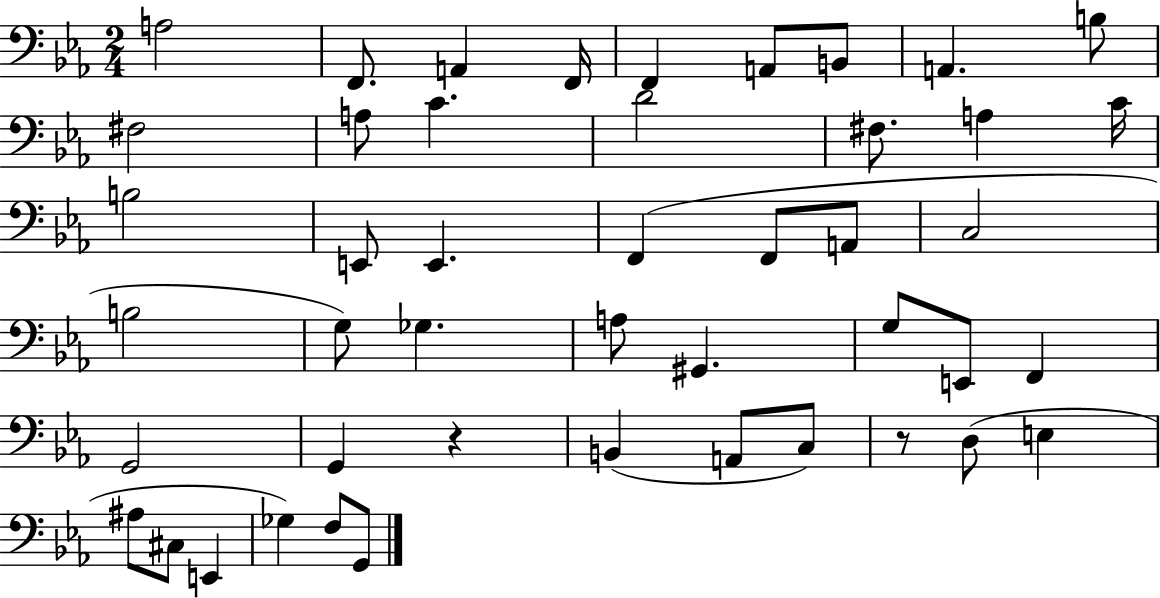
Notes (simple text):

A3/h F2/e. A2/q F2/s F2/q A2/e B2/e A2/q. B3/e F#3/h A3/e C4/q. D4/h F#3/e. A3/q C4/s B3/h E2/e E2/q. F2/q F2/e A2/e C3/h B3/h G3/e Gb3/q. A3/e G#2/q. G3/e E2/e F2/q G2/h G2/q R/q B2/q A2/e C3/e R/e D3/e E3/q A#3/e C#3/e E2/q Gb3/q F3/e G2/e